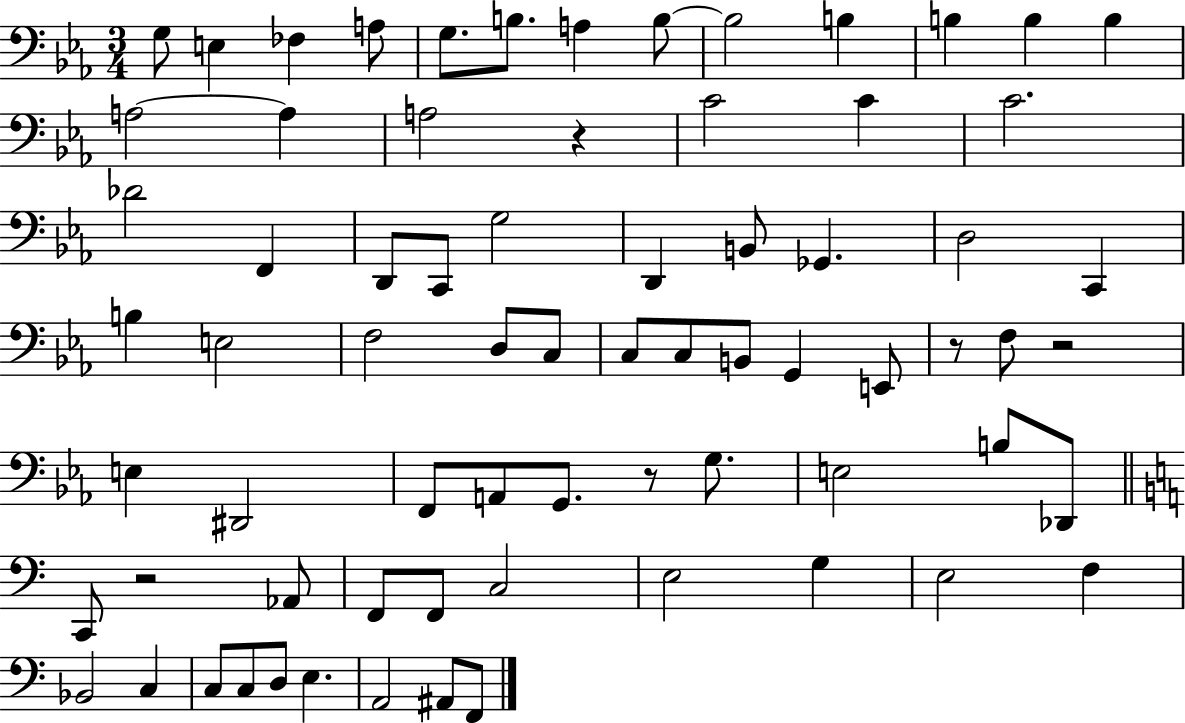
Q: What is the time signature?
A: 3/4